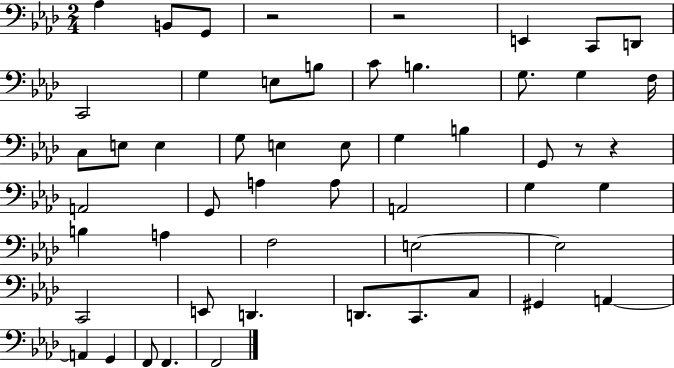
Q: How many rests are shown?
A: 4